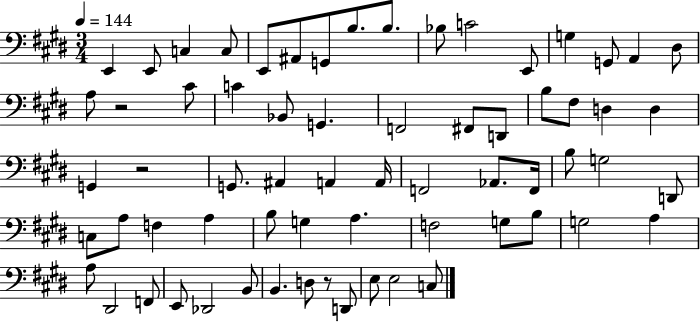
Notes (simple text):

E2/q E2/e C3/q C3/e E2/e A#2/e G2/e B3/e. B3/e. Bb3/e C4/h E2/e G3/q G2/e A2/q D#3/e A3/e R/h C#4/e C4/q Bb2/e G2/q. F2/h F#2/e D2/e B3/e F#3/e D3/q D3/q G2/q R/h G2/e. A#2/q A2/q A2/s F2/h Ab2/e. F2/s B3/e G3/h D2/e C3/e A3/e F3/q A3/q B3/e G3/q A3/q. F3/h G3/e B3/e G3/h A3/q A3/e D#2/h F2/e E2/e Db2/h B2/e B2/q. D3/e R/e D2/e E3/e E3/h C3/e